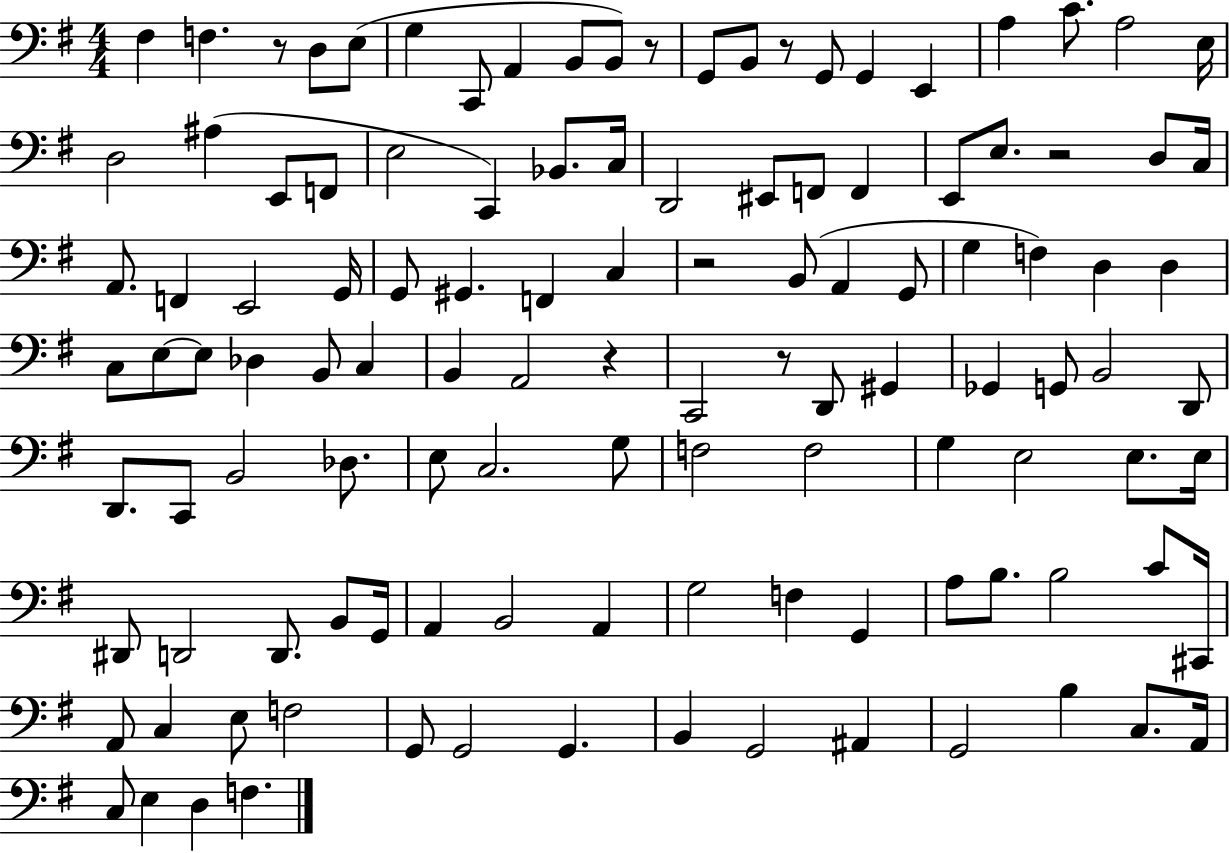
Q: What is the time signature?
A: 4/4